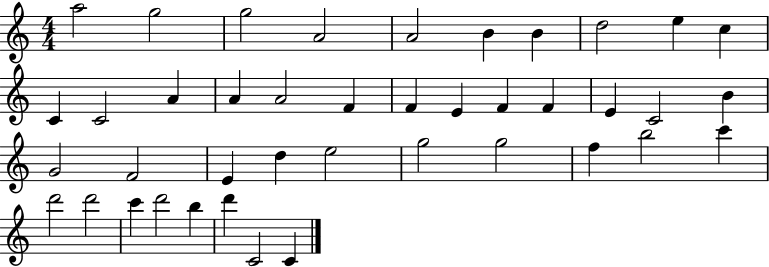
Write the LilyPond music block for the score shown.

{
  \clef treble
  \numericTimeSignature
  \time 4/4
  \key c \major
  a''2 g''2 | g''2 a'2 | a'2 b'4 b'4 | d''2 e''4 c''4 | \break c'4 c'2 a'4 | a'4 a'2 f'4 | f'4 e'4 f'4 f'4 | e'4 c'2 b'4 | \break g'2 f'2 | e'4 d''4 e''2 | g''2 g''2 | f''4 b''2 c'''4 | \break d'''2 d'''2 | c'''4 d'''2 b''4 | d'''4 c'2 c'4 | \bar "|."
}